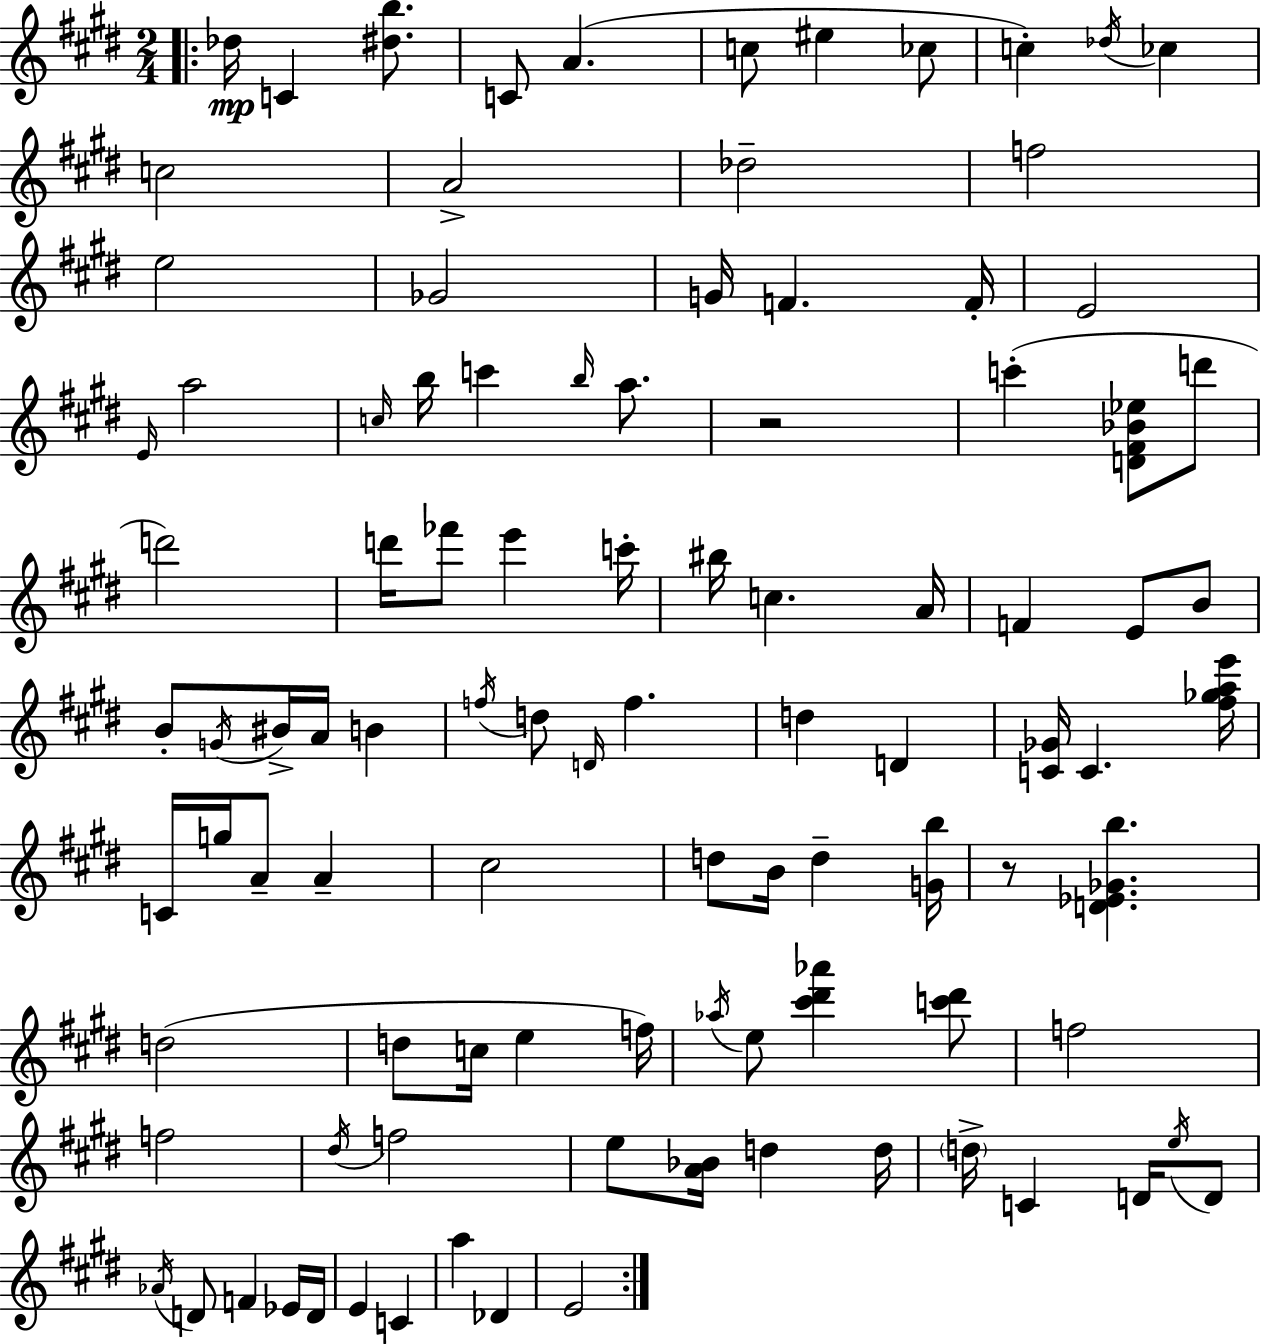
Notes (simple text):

Db5/s C4/q [D#5,B5]/e. C4/e A4/q. C5/e E#5/q Cb5/e C5/q {Db5/s} Cb5/q C5/h A4/h Db5/h F5/h E5/h Gb4/h G4/s F4/q. F4/s E4/h {E4/s} A5/h {C5/s} B5/s C6/q {B5/s} A5/e. R/h C6/q [D4,F#4,Bb4,Eb5]/e D6/e D6/h D6/s Fb6/e E6/q C6/s B#5/s C5/q. A4/s F4/q E4/e B4/e B4/e {G4/s} B#4/s A4/s B4/q {F5/s} D5/e {D4/s} F5/q. D5/q D4/q [C4,Gb4]/s C4/q. [F#5,Gb5,A5,E6]/s C4/s G5/s A4/e A4/q C#5/h D5/e B4/s D5/q [G4,B5]/s R/e [D4,Eb4,Gb4,B5]/q. D5/h D5/e C5/s E5/q F5/s {Ab5/s} E5/e [C#6,D#6,Ab6]/q [C6,D#6]/e F5/h F5/h {D#5/s} F5/h E5/e [A4,Bb4]/s D5/q D5/s D5/s C4/q D4/s {E5/s} D4/e {Ab4/s} D4/e F4/q Eb4/s D4/s E4/q C4/q A5/q Db4/q E4/h